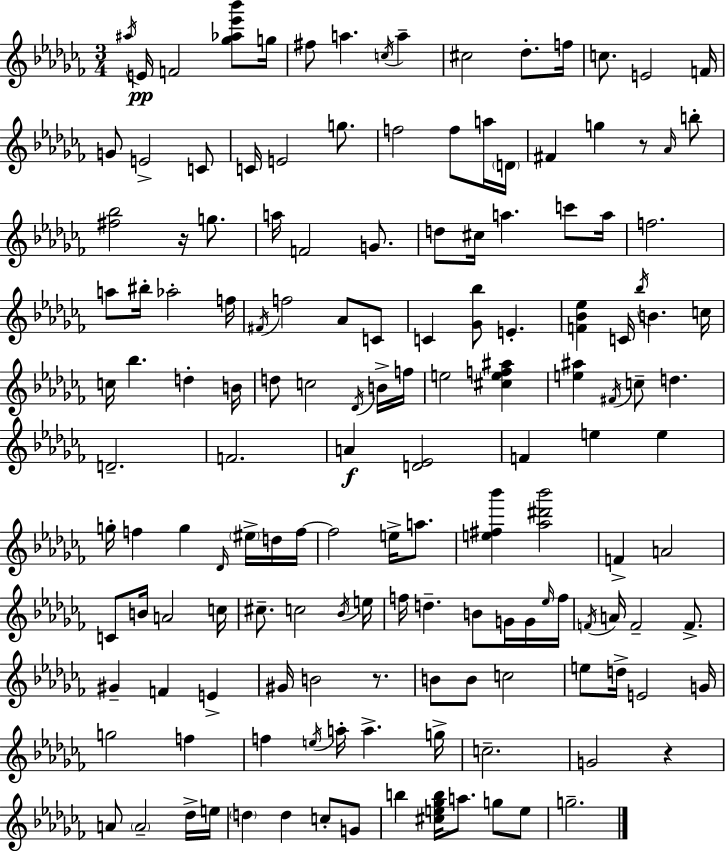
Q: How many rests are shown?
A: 4